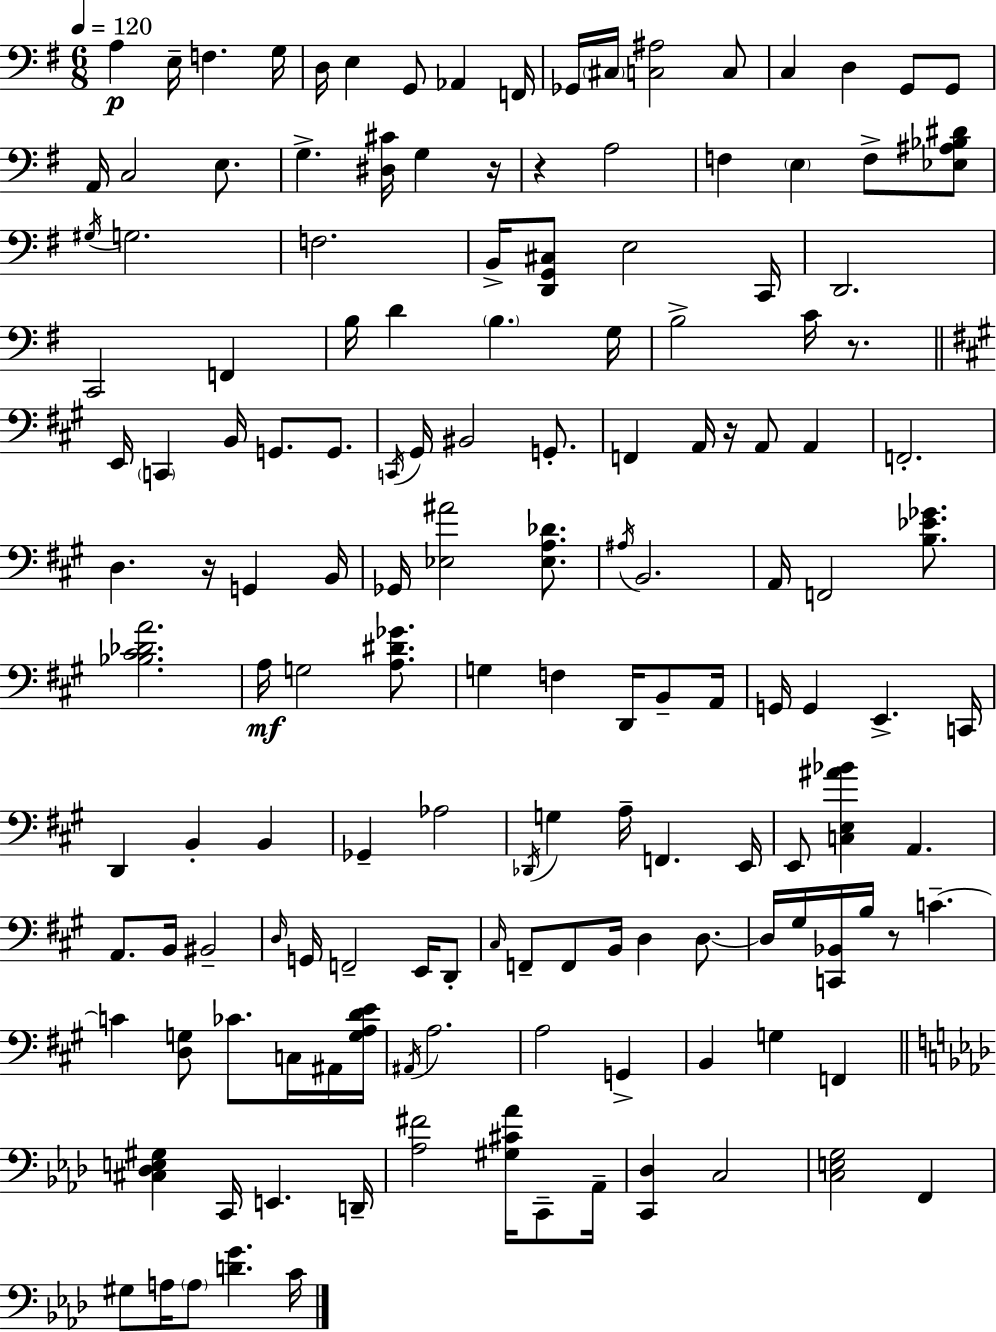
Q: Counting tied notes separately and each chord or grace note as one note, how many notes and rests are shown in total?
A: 150